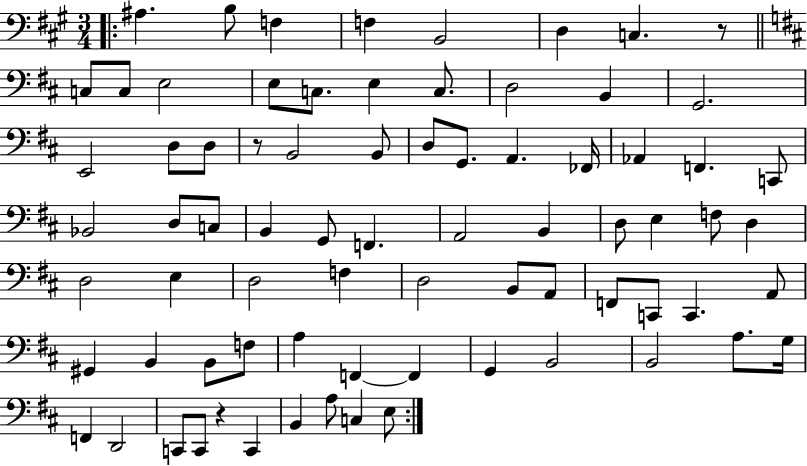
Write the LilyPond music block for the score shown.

{
  \clef bass
  \numericTimeSignature
  \time 3/4
  \key a \major
  \repeat volta 2 { \bar ".|:" ais4. b8 f4 | f4 b,2 | d4 c4. r8 | \bar "||" \break \key d \major c8 c8 e2 | e8 c8. e4 c8. | d2 b,4 | g,2. | \break e,2 d8 d8 | r8 b,2 b,8 | d8 g,8. a,4. fes,16 | aes,4 f,4. c,8 | \break bes,2 d8 c8 | b,4 g,8 f,4. | a,2 b,4 | d8 e4 f8 d4 | \break d2 e4 | d2 f4 | d2 b,8 a,8 | f,8 c,8 c,4. a,8 | \break gis,4 b,4 b,8 f8 | a4 f,4~ f,4 | g,4 b,2 | b,2 a8. g16 | \break f,4 d,2 | c,8 c,8 r4 c,4 | b,4 a8 c4 e8 | }
}